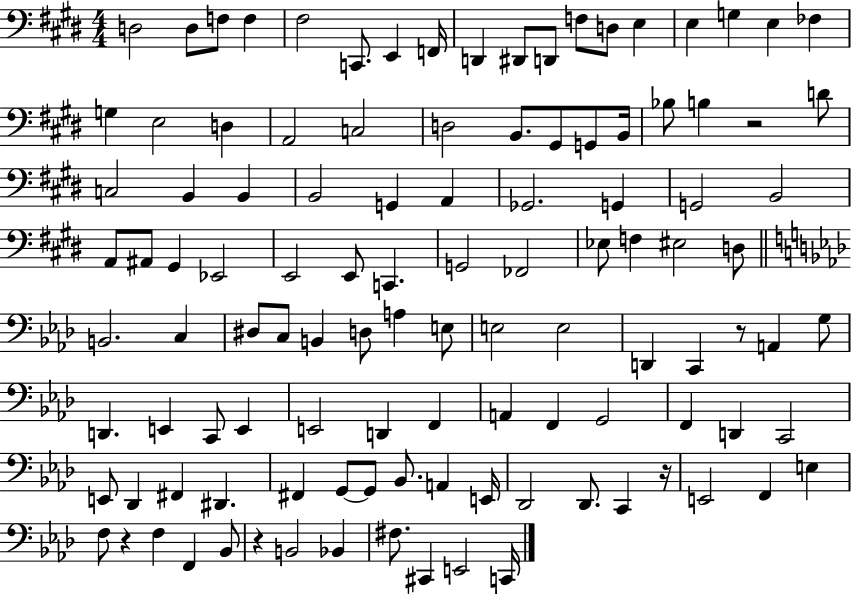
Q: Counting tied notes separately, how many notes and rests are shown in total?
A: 112